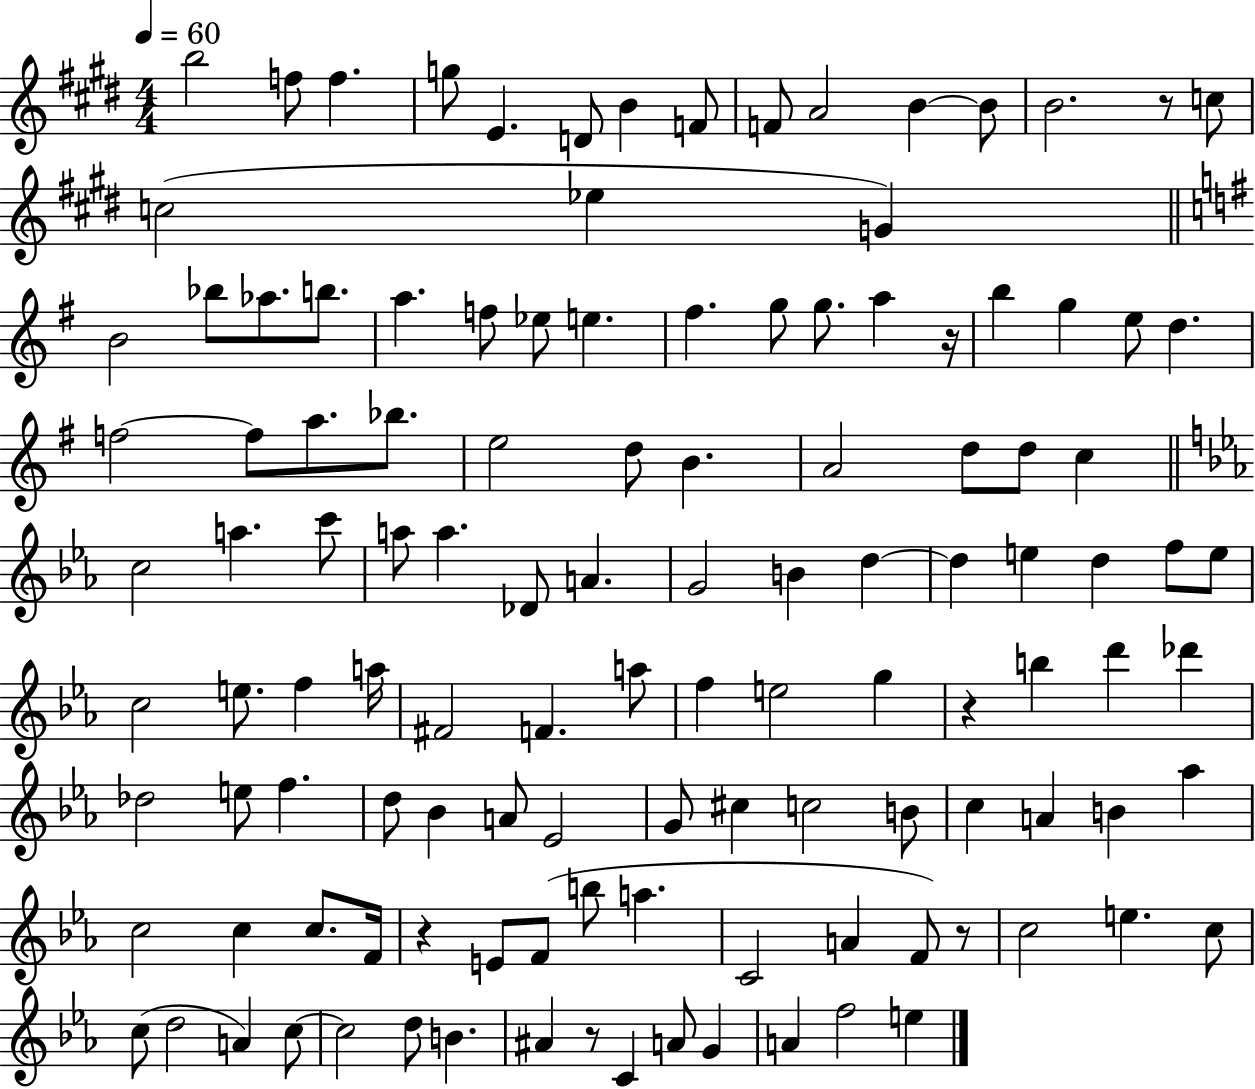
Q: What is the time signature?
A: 4/4